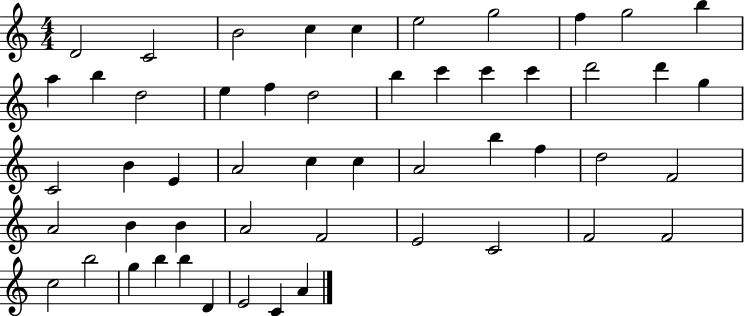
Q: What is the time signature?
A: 4/4